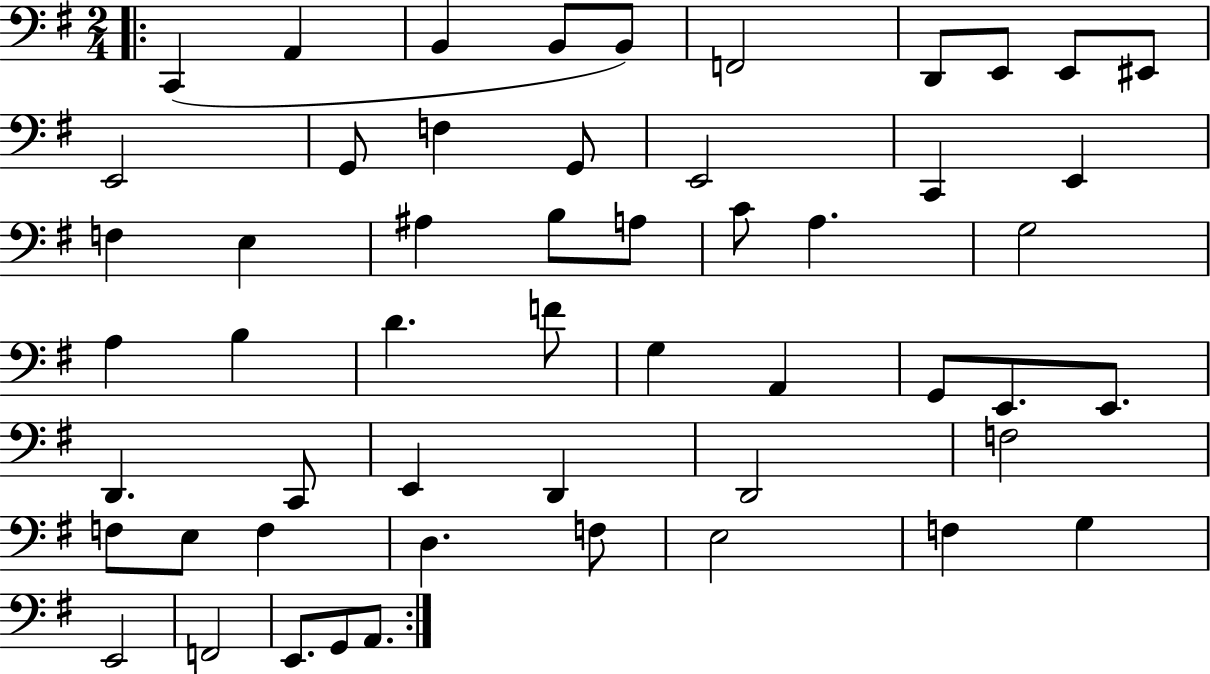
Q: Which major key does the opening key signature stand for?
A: G major